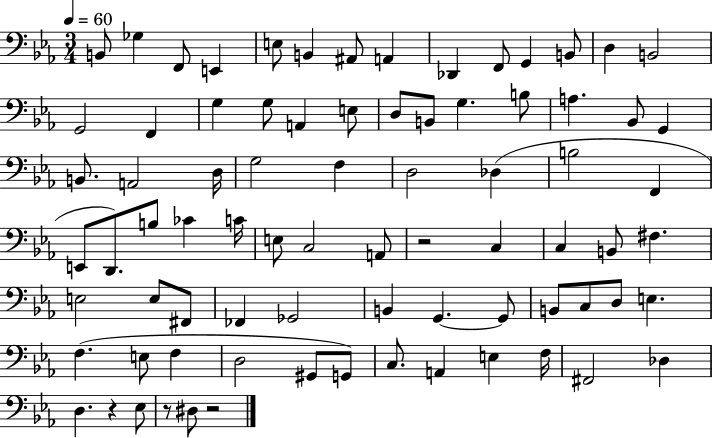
{
  \clef bass
  \numericTimeSignature
  \time 3/4
  \key ees \major
  \tempo 4 = 60
  b,8 ges4 f,8 e,4 | e8 b,4 ais,8 a,4 | des,4 f,8 g,4 b,8 | d4 b,2 | \break g,2 f,4 | g4 g8 a,4 e8 | d8 b,8 g4. b8 | a4. bes,8 g,4 | \break b,8. a,2 d16 | g2 f4 | d2 des4( | b2 f,4 | \break e,8 d,8.) b8 ces'4 c'16 | e8 c2 a,8 | r2 c4 | c4 b,8 fis4. | \break e2 e8 fis,8 | fes,4 ges,2 | b,4 g,4.~ g,8 | b,8 c8 d8 e4. | \break f4.( e8 f4 | d2 gis,8 g,8) | c8. a,4 e4 f16 | fis,2 des4 | \break d4. r4 ees8 | r8 dis8 r2 | \bar "|."
}